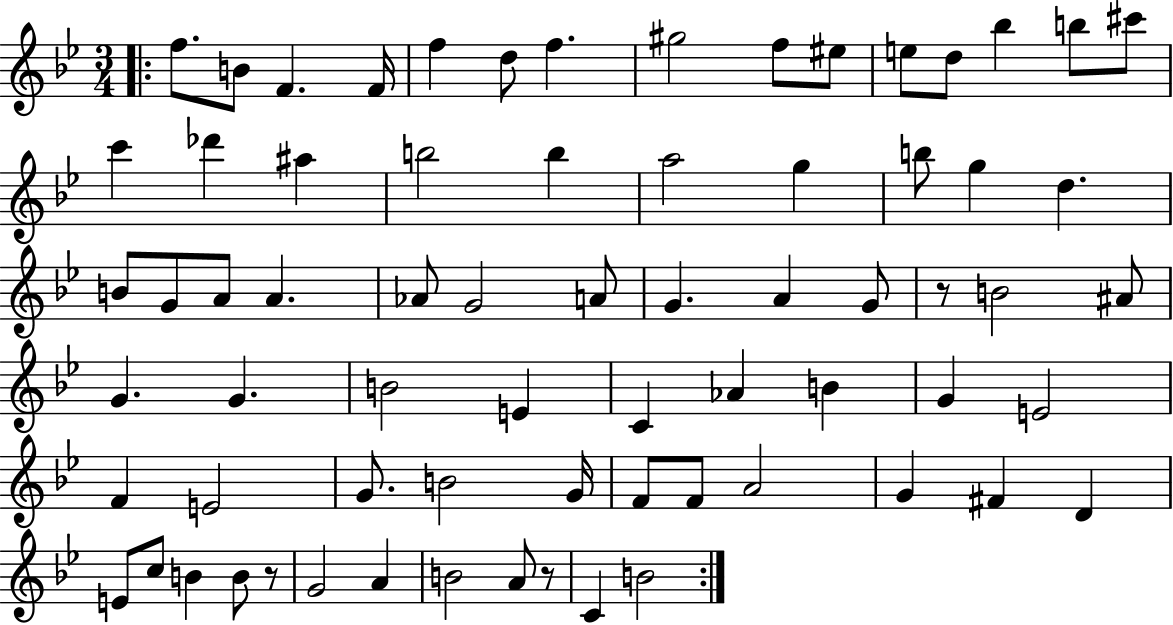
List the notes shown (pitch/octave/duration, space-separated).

F5/e. B4/e F4/q. F4/s F5/q D5/e F5/q. G#5/h F5/e E#5/e E5/e D5/e Bb5/q B5/e C#6/e C6/q Db6/q A#5/q B5/h B5/q A5/h G5/q B5/e G5/q D5/q. B4/e G4/e A4/e A4/q. Ab4/e G4/h A4/e G4/q. A4/q G4/e R/e B4/h A#4/e G4/q. G4/q. B4/h E4/q C4/q Ab4/q B4/q G4/q E4/h F4/q E4/h G4/e. B4/h G4/s F4/e F4/e A4/h G4/q F#4/q D4/q E4/e C5/e B4/q B4/e R/e G4/h A4/q B4/h A4/e R/e C4/q B4/h